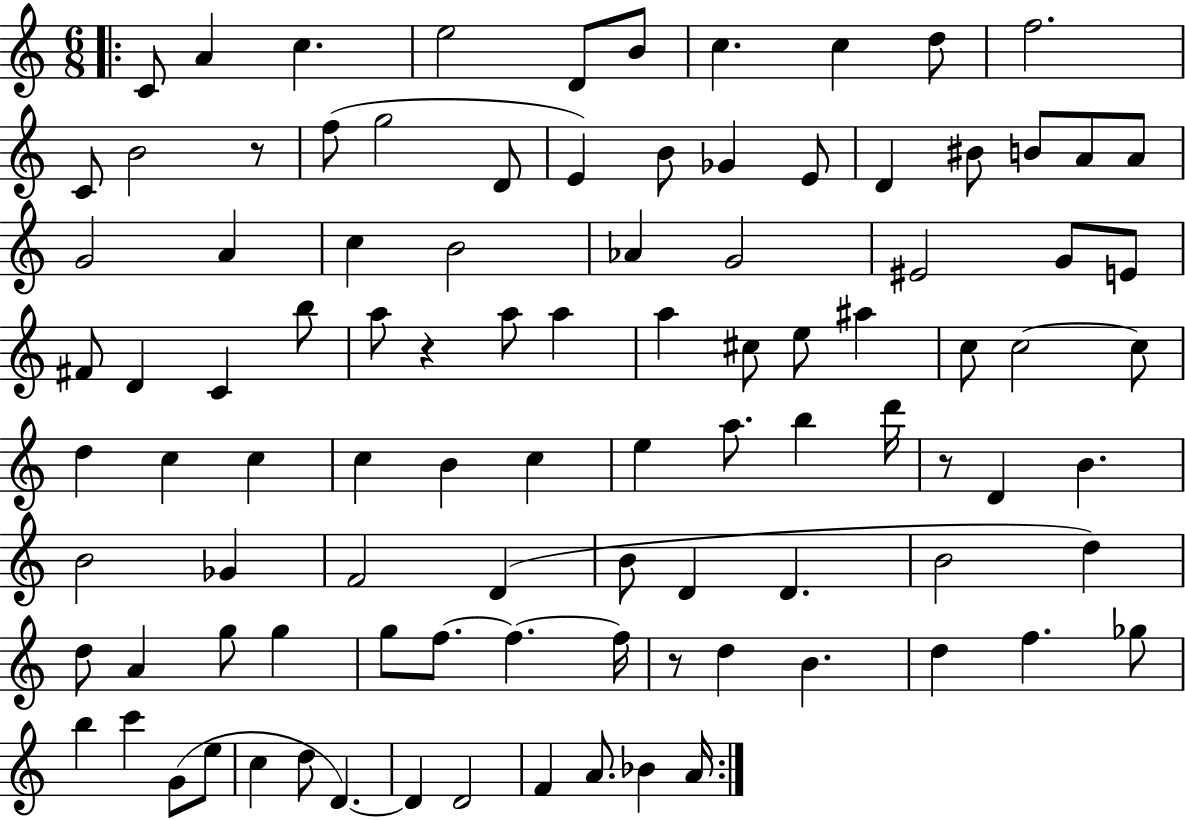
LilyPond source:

{
  \clef treble
  \numericTimeSignature
  \time 6/8
  \key c \major
  \repeat volta 2 { \bar ".|:" c'8 a'4 c''4. | e''2 d'8 b'8 | c''4. c''4 d''8 | f''2. | \break c'8 b'2 r8 | f''8( g''2 d'8 | e'4) b'8 ges'4 e'8 | d'4 bis'8 b'8 a'8 a'8 | \break g'2 a'4 | c''4 b'2 | aes'4 g'2 | eis'2 g'8 e'8 | \break fis'8 d'4 c'4 b''8 | a''8 r4 a''8 a''4 | a''4 cis''8 e''8 ais''4 | c''8 c''2~ c''8 | \break d''4 c''4 c''4 | c''4 b'4 c''4 | e''4 a''8. b''4 d'''16 | r8 d'4 b'4. | \break b'2 ges'4 | f'2 d'4( | b'8 d'4 d'4. | b'2 d''4) | \break d''8 a'4 g''8 g''4 | g''8 f''8.~ f''4.~ f''16 | r8 d''4 b'4. | d''4 f''4. ges''8 | \break b''4 c'''4 g'8( e''8 | c''4 d''8 d'4.~) | d'4 d'2 | f'4 a'8. bes'4 a'16 | \break }
}